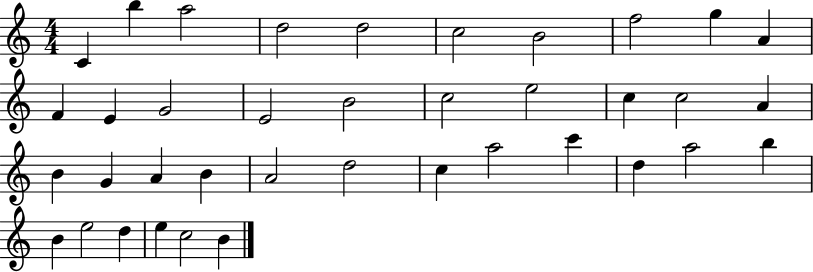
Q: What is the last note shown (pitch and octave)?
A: B4